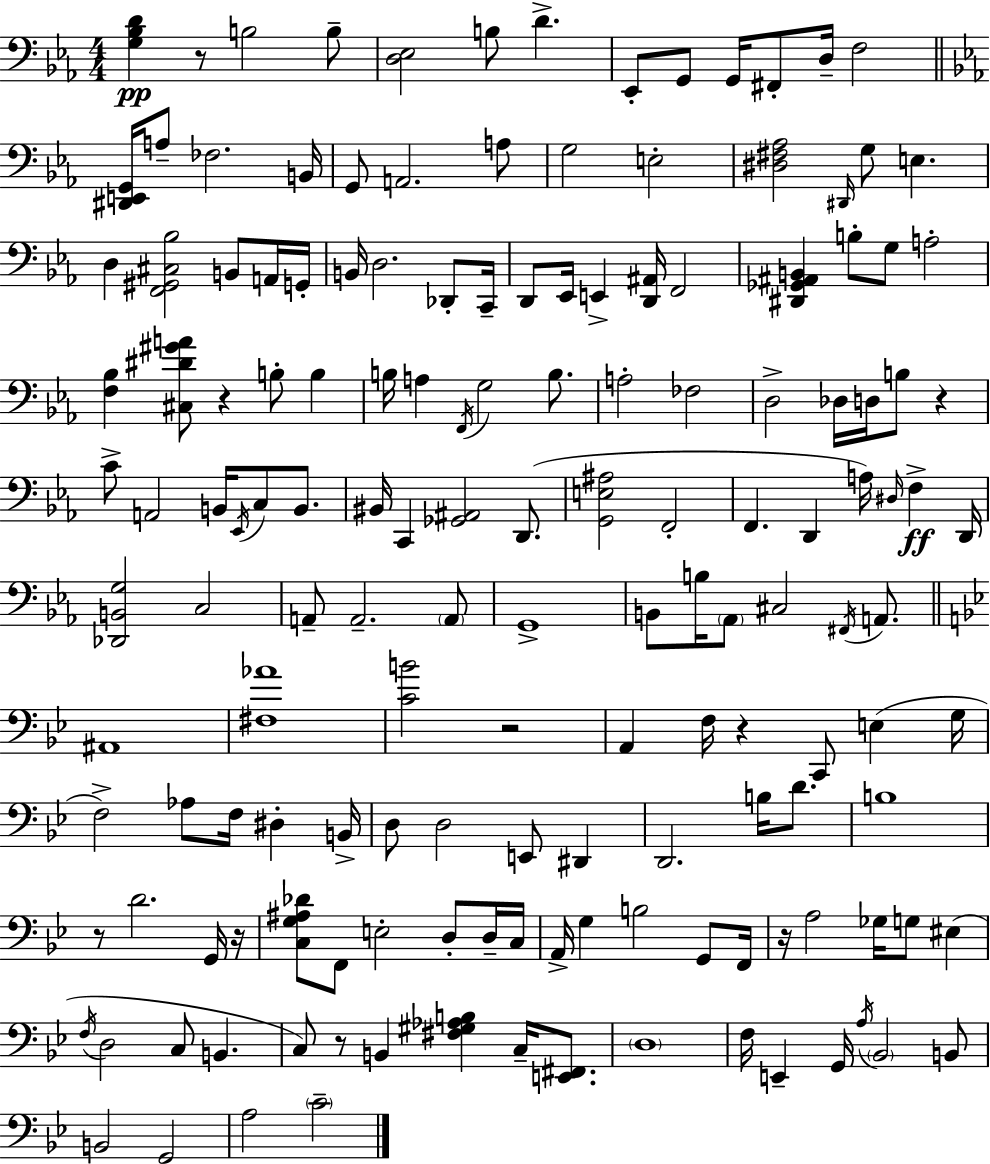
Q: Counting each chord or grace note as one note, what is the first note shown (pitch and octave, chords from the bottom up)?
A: [G3,Bb3,D4]